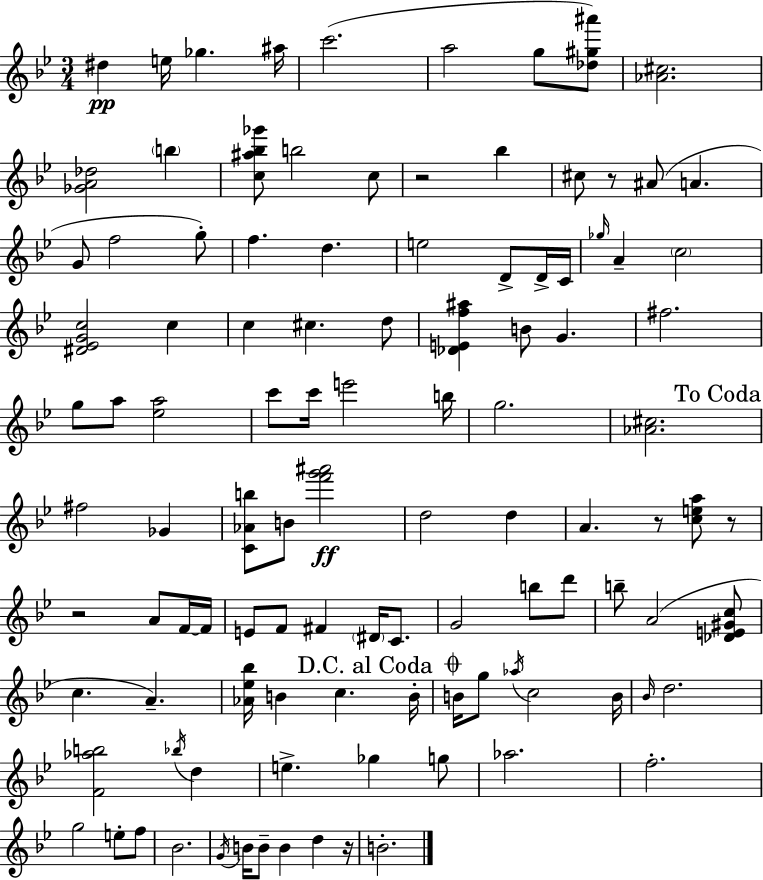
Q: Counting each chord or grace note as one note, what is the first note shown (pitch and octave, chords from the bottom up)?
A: D#5